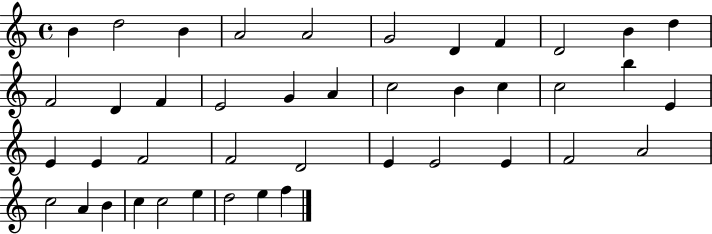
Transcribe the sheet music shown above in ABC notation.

X:1
T:
M:C
L:1/8
K:C
B2 d4 B2 | A4 A4 | G4 D2 F2 | D4 B2 d2 |
F4 D2 F2 | E4 G2 A2 | c4 B2 c2 | c4 b2 E2 |
E2 E2 F4 | F4 D4 | E2 E4 E2 | F4 A4 |
c4 A2 B2 | c2 c4 e2 | d4 e2 f2 |]